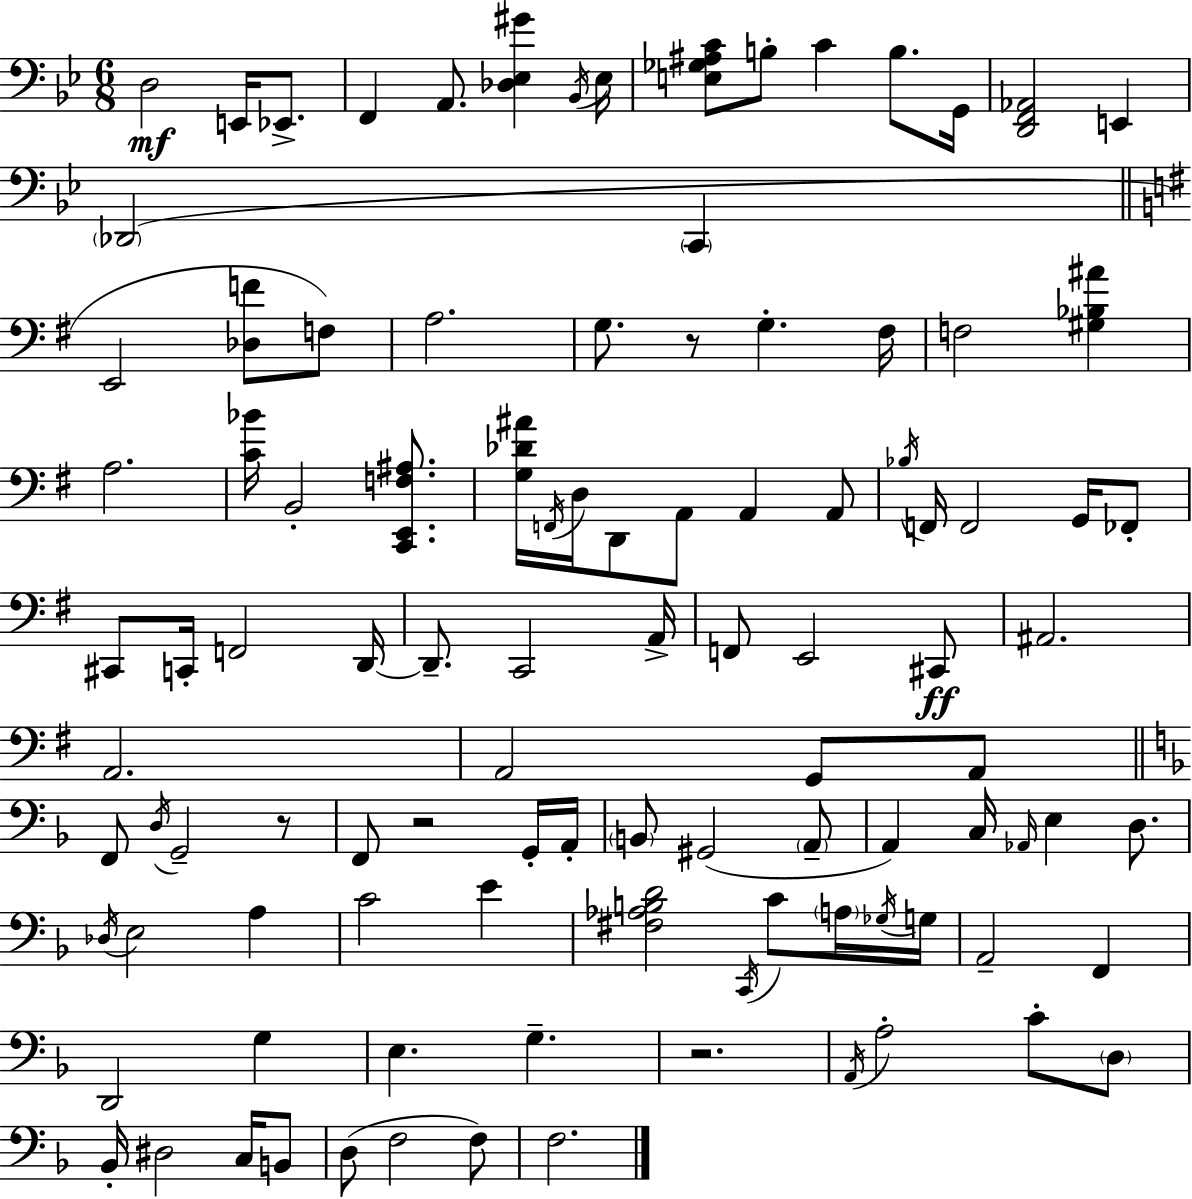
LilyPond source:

{
  \clef bass
  \numericTimeSignature
  \time 6/8
  \key bes \major
  d2\mf e,16 ees,8.-> | f,4 a,8. <des ees gis'>4 \acciaccatura { bes,16 } ees16 | <e ges ais c'>8 b8-. c'4 b8. g,16 | <d, f, aes,>2 e,4 | \break \parenthesize des,2( \parenthesize c,4 | \bar "||" \break \key e \minor e,2 <des f'>8 f8) | a2. | g8. r8 g4.-. fis16 | f2 <gis bes ais'>4 | \break a2. | <c' bes'>16 b,2-. <c, e, f ais>8. | <g des' ais'>16 \acciaccatura { f,16 } d16 d,8 a,8 a,4 a,8 | \acciaccatura { bes16 } f,16 f,2 g,16 fes,8-. | \break cis,8 c,16-. f,2 d,16~ | d,8.-- c,2 a,16-> | f,8 e,2 cis,8\ff | ais,2. | \break a,2. | a,2 g,8 a,8 | \bar "||" \break \key f \major f,8 \acciaccatura { d16 } g,2-- r8 | f,8 r2 g,16-. a,16-. | \parenthesize b,8 gis,2( \parenthesize a,8-- | a,4) c16 \grace { aes,16 } e4 d8. | \break \acciaccatura { des16 } e2 a4 | c'2 e'4 | <fis aes b d'>2 \acciaccatura { c,16 } c'8 \parenthesize a16 \acciaccatura { ges16 } g16 | a,2-- f,4 | \break d,2 g4 | e4. g4.-- | r2. | \acciaccatura { a,16 } a2-. c'8-. \parenthesize d8 | \break bes,16-. dis2 c16 b,8 | d8( f2 f8) | f2. | \bar "|."
}